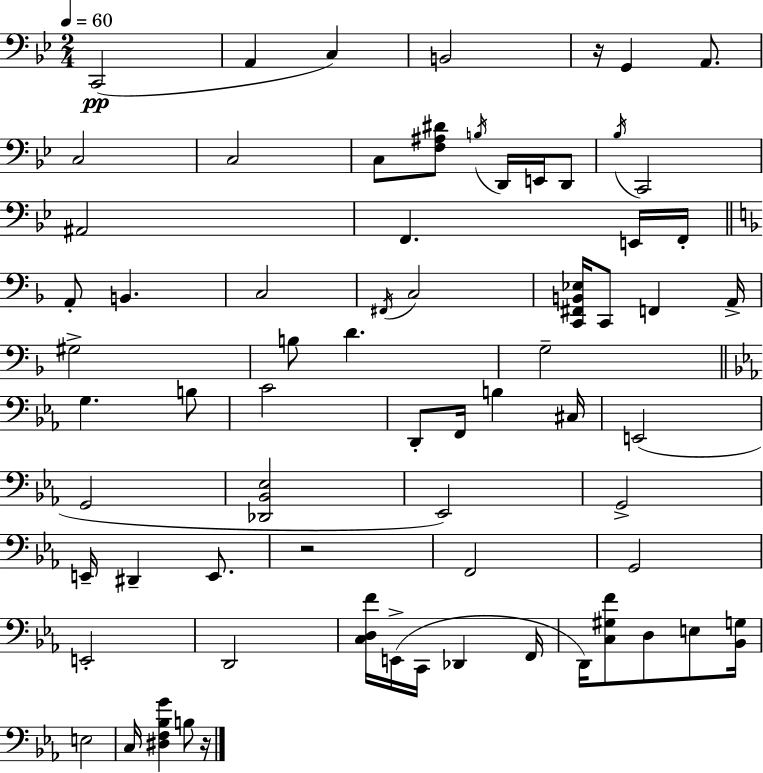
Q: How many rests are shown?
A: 3